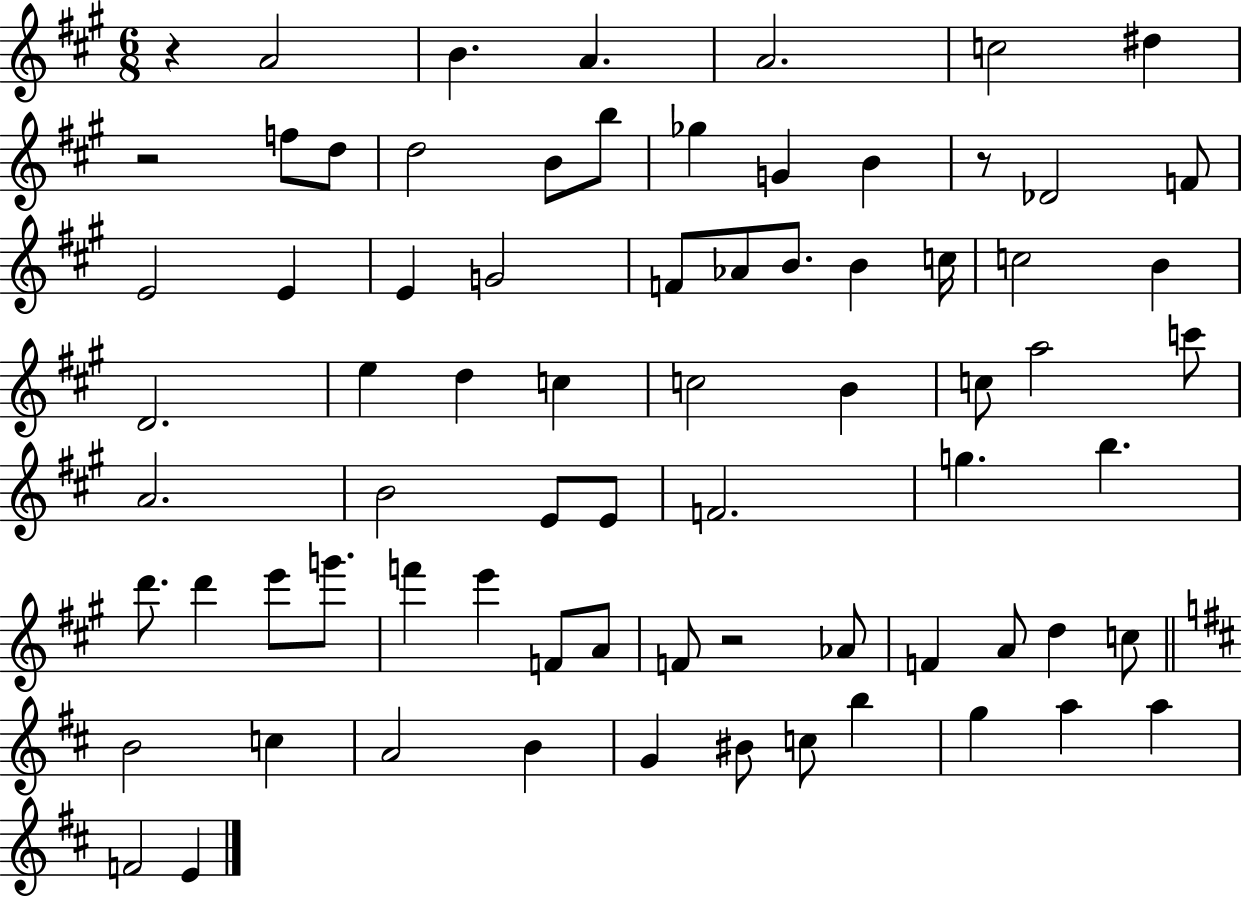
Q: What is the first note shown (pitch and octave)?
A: A4